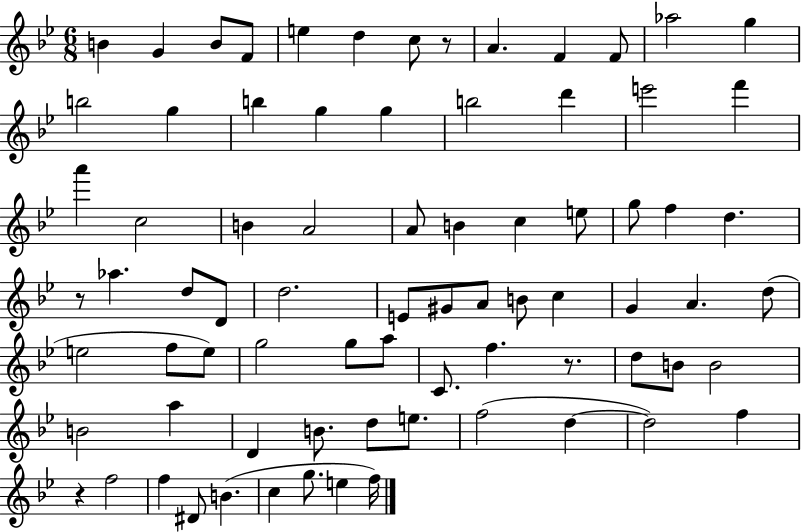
B4/q G4/q B4/e F4/e E5/q D5/q C5/e R/e A4/q. F4/q F4/e Ab5/h G5/q B5/h G5/q B5/q G5/q G5/q B5/h D6/q E6/h F6/q A6/q C5/h B4/q A4/h A4/e B4/q C5/q E5/e G5/e F5/q D5/q. R/e Ab5/q. D5/e D4/e D5/h. E4/e G#4/e A4/e B4/e C5/q G4/q A4/q. D5/e E5/h F5/e E5/e G5/h G5/e A5/e C4/e. F5/q. R/e. D5/e B4/e B4/h B4/h A5/q D4/q B4/e. D5/e E5/e. F5/h D5/q D5/h F5/q R/q F5/h F5/q D#4/e B4/q. C5/q G5/e. E5/q F5/s